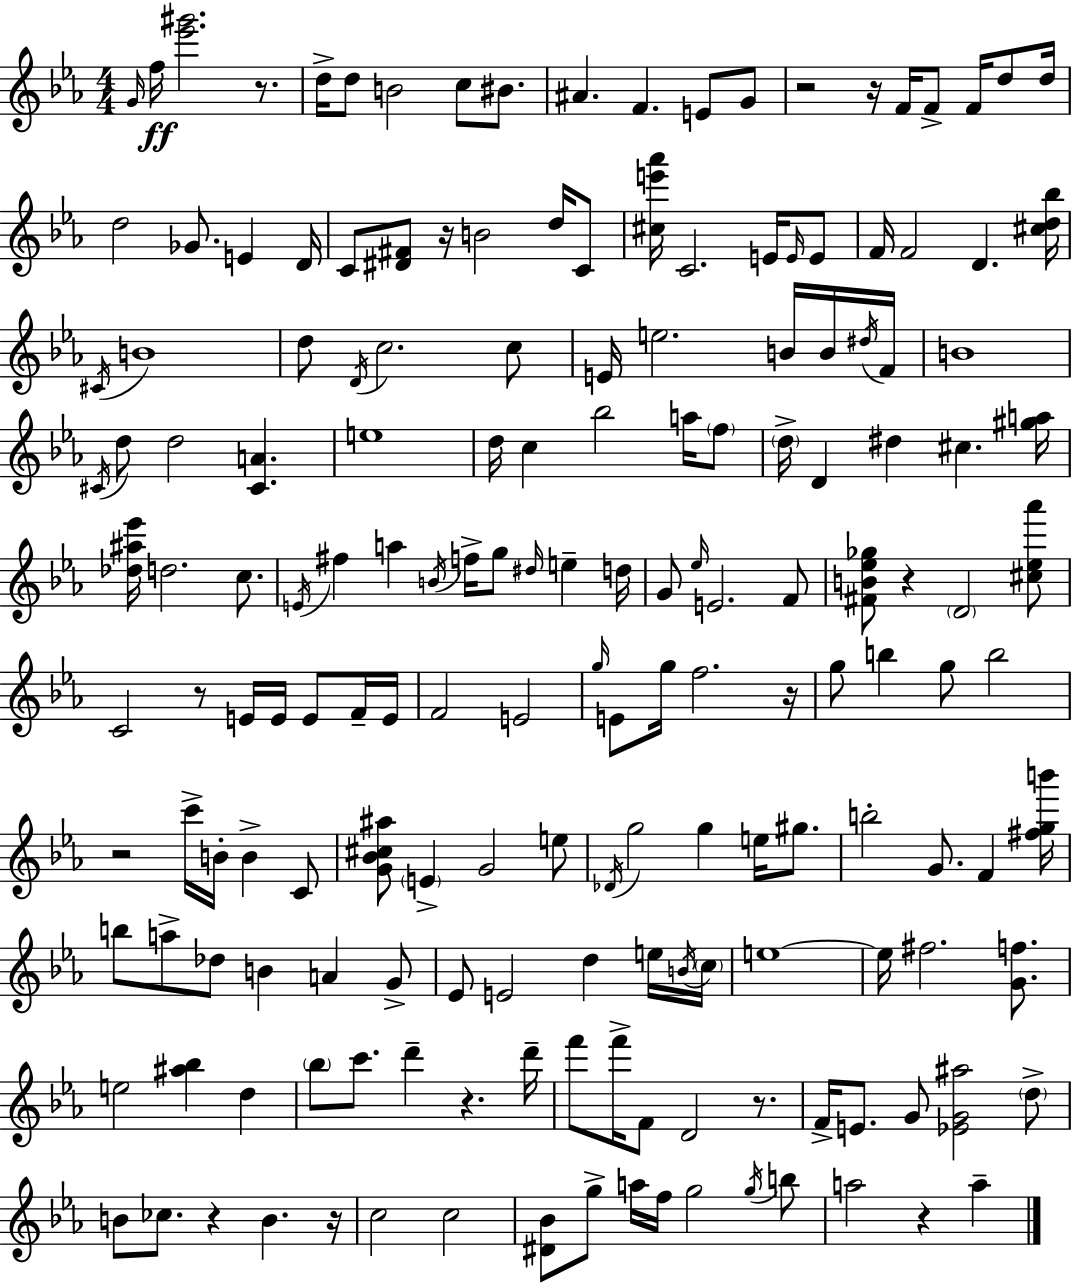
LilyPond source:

{
  \clef treble
  \numericTimeSignature
  \time 4/4
  \key c \minor
  \grace { g'16 }\ff f''16 <ees''' gis'''>2. r8. | d''16-> d''8 b'2 c''8 bis'8. | ais'4. f'4. e'8 g'8 | r2 r16 f'16 f'8-> f'16 d''8 d''16 | \break d''2 ges'8. e'4 d'16 | c'8 <dis' fis'>8 r16 b'2 d''16 c'8 | <cis'' e''' aes'''>16 c'2. e'16 \grace { e'16 } e'8 | f'16 f'2 d'4. <cis'' d'' bes''>16 | \break \acciaccatura { cis'16 } b'1 | d''8 \acciaccatura { d'16 } c''2. c''8 | e'16 e''2. b'16 b'16 \acciaccatura { dis''16 } f'16 | b'1 | \break \acciaccatura { cis'16 } d''8 d''2 <cis' a'>4. | e''1 | d''16 c''4 bes''2 a''16 \parenthesize f''8 | \parenthesize d''16-> d'4 dis''4 cis''4. <gis'' a''>16 | \break <des'' ais'' ees'''>16 d''2. c''8. | \acciaccatura { e'16 } fis''4 a''4 \acciaccatura { b'16 } f''16-> g''8 \grace { dis''16 } e''4-- d''16 | g'8 \grace { ees''16 } e'2. f'8 | <fis' b' ees'' ges''>8 r4 \parenthesize d'2 <cis'' ees'' aes'''>8 | \break c'2 r8 e'16 e'16 e'8 f'16-- e'16 | f'2 e'2 | \grace { g''16 } e'8 g''16 f''2. r16 | g''8 b''4 g''8 b''2 | \break r2 c'''16-> b'16-. b'4-> c'8 | <g' bes' cis'' ais''>8 \parenthesize e'4-> g'2 e''8 | \acciaccatura { des'16 } g''2 g''4 e''16 gis''8. | b''2-. g'8. f'4 <fis'' g'' b'''>16 | \break b''8 a''8-> des''8 b'4 a'4 g'8-> | ees'8 e'2 d''4 e''16 \acciaccatura { b'16 } \parenthesize c''16 | e''1~ | e''16 fis''2. <g' f''>8. | \break e''2 <ais'' bes''>4 d''4 | \parenthesize bes''8 c'''8. d'''4-- r4. d'''16-- | f'''8 f'''16-> f'8 d'2 r8. | f'16-> e'8. g'8 <ees' g' ais''>2 \parenthesize d''8-> | \break b'8 ces''8. r4 b'4. r16 | c''2 c''2 | <dis' bes'>8 g''8-> a''16 f''16 g''2 \acciaccatura { g''16 } b''8 | a''2 r4 a''4-- | \break \bar "|."
}